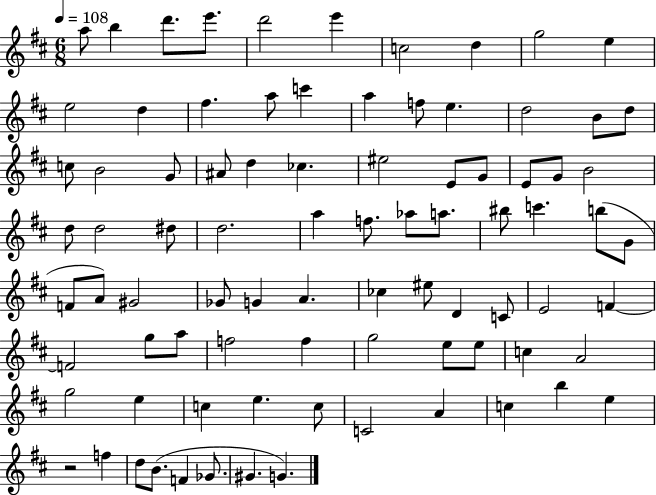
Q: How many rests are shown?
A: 1